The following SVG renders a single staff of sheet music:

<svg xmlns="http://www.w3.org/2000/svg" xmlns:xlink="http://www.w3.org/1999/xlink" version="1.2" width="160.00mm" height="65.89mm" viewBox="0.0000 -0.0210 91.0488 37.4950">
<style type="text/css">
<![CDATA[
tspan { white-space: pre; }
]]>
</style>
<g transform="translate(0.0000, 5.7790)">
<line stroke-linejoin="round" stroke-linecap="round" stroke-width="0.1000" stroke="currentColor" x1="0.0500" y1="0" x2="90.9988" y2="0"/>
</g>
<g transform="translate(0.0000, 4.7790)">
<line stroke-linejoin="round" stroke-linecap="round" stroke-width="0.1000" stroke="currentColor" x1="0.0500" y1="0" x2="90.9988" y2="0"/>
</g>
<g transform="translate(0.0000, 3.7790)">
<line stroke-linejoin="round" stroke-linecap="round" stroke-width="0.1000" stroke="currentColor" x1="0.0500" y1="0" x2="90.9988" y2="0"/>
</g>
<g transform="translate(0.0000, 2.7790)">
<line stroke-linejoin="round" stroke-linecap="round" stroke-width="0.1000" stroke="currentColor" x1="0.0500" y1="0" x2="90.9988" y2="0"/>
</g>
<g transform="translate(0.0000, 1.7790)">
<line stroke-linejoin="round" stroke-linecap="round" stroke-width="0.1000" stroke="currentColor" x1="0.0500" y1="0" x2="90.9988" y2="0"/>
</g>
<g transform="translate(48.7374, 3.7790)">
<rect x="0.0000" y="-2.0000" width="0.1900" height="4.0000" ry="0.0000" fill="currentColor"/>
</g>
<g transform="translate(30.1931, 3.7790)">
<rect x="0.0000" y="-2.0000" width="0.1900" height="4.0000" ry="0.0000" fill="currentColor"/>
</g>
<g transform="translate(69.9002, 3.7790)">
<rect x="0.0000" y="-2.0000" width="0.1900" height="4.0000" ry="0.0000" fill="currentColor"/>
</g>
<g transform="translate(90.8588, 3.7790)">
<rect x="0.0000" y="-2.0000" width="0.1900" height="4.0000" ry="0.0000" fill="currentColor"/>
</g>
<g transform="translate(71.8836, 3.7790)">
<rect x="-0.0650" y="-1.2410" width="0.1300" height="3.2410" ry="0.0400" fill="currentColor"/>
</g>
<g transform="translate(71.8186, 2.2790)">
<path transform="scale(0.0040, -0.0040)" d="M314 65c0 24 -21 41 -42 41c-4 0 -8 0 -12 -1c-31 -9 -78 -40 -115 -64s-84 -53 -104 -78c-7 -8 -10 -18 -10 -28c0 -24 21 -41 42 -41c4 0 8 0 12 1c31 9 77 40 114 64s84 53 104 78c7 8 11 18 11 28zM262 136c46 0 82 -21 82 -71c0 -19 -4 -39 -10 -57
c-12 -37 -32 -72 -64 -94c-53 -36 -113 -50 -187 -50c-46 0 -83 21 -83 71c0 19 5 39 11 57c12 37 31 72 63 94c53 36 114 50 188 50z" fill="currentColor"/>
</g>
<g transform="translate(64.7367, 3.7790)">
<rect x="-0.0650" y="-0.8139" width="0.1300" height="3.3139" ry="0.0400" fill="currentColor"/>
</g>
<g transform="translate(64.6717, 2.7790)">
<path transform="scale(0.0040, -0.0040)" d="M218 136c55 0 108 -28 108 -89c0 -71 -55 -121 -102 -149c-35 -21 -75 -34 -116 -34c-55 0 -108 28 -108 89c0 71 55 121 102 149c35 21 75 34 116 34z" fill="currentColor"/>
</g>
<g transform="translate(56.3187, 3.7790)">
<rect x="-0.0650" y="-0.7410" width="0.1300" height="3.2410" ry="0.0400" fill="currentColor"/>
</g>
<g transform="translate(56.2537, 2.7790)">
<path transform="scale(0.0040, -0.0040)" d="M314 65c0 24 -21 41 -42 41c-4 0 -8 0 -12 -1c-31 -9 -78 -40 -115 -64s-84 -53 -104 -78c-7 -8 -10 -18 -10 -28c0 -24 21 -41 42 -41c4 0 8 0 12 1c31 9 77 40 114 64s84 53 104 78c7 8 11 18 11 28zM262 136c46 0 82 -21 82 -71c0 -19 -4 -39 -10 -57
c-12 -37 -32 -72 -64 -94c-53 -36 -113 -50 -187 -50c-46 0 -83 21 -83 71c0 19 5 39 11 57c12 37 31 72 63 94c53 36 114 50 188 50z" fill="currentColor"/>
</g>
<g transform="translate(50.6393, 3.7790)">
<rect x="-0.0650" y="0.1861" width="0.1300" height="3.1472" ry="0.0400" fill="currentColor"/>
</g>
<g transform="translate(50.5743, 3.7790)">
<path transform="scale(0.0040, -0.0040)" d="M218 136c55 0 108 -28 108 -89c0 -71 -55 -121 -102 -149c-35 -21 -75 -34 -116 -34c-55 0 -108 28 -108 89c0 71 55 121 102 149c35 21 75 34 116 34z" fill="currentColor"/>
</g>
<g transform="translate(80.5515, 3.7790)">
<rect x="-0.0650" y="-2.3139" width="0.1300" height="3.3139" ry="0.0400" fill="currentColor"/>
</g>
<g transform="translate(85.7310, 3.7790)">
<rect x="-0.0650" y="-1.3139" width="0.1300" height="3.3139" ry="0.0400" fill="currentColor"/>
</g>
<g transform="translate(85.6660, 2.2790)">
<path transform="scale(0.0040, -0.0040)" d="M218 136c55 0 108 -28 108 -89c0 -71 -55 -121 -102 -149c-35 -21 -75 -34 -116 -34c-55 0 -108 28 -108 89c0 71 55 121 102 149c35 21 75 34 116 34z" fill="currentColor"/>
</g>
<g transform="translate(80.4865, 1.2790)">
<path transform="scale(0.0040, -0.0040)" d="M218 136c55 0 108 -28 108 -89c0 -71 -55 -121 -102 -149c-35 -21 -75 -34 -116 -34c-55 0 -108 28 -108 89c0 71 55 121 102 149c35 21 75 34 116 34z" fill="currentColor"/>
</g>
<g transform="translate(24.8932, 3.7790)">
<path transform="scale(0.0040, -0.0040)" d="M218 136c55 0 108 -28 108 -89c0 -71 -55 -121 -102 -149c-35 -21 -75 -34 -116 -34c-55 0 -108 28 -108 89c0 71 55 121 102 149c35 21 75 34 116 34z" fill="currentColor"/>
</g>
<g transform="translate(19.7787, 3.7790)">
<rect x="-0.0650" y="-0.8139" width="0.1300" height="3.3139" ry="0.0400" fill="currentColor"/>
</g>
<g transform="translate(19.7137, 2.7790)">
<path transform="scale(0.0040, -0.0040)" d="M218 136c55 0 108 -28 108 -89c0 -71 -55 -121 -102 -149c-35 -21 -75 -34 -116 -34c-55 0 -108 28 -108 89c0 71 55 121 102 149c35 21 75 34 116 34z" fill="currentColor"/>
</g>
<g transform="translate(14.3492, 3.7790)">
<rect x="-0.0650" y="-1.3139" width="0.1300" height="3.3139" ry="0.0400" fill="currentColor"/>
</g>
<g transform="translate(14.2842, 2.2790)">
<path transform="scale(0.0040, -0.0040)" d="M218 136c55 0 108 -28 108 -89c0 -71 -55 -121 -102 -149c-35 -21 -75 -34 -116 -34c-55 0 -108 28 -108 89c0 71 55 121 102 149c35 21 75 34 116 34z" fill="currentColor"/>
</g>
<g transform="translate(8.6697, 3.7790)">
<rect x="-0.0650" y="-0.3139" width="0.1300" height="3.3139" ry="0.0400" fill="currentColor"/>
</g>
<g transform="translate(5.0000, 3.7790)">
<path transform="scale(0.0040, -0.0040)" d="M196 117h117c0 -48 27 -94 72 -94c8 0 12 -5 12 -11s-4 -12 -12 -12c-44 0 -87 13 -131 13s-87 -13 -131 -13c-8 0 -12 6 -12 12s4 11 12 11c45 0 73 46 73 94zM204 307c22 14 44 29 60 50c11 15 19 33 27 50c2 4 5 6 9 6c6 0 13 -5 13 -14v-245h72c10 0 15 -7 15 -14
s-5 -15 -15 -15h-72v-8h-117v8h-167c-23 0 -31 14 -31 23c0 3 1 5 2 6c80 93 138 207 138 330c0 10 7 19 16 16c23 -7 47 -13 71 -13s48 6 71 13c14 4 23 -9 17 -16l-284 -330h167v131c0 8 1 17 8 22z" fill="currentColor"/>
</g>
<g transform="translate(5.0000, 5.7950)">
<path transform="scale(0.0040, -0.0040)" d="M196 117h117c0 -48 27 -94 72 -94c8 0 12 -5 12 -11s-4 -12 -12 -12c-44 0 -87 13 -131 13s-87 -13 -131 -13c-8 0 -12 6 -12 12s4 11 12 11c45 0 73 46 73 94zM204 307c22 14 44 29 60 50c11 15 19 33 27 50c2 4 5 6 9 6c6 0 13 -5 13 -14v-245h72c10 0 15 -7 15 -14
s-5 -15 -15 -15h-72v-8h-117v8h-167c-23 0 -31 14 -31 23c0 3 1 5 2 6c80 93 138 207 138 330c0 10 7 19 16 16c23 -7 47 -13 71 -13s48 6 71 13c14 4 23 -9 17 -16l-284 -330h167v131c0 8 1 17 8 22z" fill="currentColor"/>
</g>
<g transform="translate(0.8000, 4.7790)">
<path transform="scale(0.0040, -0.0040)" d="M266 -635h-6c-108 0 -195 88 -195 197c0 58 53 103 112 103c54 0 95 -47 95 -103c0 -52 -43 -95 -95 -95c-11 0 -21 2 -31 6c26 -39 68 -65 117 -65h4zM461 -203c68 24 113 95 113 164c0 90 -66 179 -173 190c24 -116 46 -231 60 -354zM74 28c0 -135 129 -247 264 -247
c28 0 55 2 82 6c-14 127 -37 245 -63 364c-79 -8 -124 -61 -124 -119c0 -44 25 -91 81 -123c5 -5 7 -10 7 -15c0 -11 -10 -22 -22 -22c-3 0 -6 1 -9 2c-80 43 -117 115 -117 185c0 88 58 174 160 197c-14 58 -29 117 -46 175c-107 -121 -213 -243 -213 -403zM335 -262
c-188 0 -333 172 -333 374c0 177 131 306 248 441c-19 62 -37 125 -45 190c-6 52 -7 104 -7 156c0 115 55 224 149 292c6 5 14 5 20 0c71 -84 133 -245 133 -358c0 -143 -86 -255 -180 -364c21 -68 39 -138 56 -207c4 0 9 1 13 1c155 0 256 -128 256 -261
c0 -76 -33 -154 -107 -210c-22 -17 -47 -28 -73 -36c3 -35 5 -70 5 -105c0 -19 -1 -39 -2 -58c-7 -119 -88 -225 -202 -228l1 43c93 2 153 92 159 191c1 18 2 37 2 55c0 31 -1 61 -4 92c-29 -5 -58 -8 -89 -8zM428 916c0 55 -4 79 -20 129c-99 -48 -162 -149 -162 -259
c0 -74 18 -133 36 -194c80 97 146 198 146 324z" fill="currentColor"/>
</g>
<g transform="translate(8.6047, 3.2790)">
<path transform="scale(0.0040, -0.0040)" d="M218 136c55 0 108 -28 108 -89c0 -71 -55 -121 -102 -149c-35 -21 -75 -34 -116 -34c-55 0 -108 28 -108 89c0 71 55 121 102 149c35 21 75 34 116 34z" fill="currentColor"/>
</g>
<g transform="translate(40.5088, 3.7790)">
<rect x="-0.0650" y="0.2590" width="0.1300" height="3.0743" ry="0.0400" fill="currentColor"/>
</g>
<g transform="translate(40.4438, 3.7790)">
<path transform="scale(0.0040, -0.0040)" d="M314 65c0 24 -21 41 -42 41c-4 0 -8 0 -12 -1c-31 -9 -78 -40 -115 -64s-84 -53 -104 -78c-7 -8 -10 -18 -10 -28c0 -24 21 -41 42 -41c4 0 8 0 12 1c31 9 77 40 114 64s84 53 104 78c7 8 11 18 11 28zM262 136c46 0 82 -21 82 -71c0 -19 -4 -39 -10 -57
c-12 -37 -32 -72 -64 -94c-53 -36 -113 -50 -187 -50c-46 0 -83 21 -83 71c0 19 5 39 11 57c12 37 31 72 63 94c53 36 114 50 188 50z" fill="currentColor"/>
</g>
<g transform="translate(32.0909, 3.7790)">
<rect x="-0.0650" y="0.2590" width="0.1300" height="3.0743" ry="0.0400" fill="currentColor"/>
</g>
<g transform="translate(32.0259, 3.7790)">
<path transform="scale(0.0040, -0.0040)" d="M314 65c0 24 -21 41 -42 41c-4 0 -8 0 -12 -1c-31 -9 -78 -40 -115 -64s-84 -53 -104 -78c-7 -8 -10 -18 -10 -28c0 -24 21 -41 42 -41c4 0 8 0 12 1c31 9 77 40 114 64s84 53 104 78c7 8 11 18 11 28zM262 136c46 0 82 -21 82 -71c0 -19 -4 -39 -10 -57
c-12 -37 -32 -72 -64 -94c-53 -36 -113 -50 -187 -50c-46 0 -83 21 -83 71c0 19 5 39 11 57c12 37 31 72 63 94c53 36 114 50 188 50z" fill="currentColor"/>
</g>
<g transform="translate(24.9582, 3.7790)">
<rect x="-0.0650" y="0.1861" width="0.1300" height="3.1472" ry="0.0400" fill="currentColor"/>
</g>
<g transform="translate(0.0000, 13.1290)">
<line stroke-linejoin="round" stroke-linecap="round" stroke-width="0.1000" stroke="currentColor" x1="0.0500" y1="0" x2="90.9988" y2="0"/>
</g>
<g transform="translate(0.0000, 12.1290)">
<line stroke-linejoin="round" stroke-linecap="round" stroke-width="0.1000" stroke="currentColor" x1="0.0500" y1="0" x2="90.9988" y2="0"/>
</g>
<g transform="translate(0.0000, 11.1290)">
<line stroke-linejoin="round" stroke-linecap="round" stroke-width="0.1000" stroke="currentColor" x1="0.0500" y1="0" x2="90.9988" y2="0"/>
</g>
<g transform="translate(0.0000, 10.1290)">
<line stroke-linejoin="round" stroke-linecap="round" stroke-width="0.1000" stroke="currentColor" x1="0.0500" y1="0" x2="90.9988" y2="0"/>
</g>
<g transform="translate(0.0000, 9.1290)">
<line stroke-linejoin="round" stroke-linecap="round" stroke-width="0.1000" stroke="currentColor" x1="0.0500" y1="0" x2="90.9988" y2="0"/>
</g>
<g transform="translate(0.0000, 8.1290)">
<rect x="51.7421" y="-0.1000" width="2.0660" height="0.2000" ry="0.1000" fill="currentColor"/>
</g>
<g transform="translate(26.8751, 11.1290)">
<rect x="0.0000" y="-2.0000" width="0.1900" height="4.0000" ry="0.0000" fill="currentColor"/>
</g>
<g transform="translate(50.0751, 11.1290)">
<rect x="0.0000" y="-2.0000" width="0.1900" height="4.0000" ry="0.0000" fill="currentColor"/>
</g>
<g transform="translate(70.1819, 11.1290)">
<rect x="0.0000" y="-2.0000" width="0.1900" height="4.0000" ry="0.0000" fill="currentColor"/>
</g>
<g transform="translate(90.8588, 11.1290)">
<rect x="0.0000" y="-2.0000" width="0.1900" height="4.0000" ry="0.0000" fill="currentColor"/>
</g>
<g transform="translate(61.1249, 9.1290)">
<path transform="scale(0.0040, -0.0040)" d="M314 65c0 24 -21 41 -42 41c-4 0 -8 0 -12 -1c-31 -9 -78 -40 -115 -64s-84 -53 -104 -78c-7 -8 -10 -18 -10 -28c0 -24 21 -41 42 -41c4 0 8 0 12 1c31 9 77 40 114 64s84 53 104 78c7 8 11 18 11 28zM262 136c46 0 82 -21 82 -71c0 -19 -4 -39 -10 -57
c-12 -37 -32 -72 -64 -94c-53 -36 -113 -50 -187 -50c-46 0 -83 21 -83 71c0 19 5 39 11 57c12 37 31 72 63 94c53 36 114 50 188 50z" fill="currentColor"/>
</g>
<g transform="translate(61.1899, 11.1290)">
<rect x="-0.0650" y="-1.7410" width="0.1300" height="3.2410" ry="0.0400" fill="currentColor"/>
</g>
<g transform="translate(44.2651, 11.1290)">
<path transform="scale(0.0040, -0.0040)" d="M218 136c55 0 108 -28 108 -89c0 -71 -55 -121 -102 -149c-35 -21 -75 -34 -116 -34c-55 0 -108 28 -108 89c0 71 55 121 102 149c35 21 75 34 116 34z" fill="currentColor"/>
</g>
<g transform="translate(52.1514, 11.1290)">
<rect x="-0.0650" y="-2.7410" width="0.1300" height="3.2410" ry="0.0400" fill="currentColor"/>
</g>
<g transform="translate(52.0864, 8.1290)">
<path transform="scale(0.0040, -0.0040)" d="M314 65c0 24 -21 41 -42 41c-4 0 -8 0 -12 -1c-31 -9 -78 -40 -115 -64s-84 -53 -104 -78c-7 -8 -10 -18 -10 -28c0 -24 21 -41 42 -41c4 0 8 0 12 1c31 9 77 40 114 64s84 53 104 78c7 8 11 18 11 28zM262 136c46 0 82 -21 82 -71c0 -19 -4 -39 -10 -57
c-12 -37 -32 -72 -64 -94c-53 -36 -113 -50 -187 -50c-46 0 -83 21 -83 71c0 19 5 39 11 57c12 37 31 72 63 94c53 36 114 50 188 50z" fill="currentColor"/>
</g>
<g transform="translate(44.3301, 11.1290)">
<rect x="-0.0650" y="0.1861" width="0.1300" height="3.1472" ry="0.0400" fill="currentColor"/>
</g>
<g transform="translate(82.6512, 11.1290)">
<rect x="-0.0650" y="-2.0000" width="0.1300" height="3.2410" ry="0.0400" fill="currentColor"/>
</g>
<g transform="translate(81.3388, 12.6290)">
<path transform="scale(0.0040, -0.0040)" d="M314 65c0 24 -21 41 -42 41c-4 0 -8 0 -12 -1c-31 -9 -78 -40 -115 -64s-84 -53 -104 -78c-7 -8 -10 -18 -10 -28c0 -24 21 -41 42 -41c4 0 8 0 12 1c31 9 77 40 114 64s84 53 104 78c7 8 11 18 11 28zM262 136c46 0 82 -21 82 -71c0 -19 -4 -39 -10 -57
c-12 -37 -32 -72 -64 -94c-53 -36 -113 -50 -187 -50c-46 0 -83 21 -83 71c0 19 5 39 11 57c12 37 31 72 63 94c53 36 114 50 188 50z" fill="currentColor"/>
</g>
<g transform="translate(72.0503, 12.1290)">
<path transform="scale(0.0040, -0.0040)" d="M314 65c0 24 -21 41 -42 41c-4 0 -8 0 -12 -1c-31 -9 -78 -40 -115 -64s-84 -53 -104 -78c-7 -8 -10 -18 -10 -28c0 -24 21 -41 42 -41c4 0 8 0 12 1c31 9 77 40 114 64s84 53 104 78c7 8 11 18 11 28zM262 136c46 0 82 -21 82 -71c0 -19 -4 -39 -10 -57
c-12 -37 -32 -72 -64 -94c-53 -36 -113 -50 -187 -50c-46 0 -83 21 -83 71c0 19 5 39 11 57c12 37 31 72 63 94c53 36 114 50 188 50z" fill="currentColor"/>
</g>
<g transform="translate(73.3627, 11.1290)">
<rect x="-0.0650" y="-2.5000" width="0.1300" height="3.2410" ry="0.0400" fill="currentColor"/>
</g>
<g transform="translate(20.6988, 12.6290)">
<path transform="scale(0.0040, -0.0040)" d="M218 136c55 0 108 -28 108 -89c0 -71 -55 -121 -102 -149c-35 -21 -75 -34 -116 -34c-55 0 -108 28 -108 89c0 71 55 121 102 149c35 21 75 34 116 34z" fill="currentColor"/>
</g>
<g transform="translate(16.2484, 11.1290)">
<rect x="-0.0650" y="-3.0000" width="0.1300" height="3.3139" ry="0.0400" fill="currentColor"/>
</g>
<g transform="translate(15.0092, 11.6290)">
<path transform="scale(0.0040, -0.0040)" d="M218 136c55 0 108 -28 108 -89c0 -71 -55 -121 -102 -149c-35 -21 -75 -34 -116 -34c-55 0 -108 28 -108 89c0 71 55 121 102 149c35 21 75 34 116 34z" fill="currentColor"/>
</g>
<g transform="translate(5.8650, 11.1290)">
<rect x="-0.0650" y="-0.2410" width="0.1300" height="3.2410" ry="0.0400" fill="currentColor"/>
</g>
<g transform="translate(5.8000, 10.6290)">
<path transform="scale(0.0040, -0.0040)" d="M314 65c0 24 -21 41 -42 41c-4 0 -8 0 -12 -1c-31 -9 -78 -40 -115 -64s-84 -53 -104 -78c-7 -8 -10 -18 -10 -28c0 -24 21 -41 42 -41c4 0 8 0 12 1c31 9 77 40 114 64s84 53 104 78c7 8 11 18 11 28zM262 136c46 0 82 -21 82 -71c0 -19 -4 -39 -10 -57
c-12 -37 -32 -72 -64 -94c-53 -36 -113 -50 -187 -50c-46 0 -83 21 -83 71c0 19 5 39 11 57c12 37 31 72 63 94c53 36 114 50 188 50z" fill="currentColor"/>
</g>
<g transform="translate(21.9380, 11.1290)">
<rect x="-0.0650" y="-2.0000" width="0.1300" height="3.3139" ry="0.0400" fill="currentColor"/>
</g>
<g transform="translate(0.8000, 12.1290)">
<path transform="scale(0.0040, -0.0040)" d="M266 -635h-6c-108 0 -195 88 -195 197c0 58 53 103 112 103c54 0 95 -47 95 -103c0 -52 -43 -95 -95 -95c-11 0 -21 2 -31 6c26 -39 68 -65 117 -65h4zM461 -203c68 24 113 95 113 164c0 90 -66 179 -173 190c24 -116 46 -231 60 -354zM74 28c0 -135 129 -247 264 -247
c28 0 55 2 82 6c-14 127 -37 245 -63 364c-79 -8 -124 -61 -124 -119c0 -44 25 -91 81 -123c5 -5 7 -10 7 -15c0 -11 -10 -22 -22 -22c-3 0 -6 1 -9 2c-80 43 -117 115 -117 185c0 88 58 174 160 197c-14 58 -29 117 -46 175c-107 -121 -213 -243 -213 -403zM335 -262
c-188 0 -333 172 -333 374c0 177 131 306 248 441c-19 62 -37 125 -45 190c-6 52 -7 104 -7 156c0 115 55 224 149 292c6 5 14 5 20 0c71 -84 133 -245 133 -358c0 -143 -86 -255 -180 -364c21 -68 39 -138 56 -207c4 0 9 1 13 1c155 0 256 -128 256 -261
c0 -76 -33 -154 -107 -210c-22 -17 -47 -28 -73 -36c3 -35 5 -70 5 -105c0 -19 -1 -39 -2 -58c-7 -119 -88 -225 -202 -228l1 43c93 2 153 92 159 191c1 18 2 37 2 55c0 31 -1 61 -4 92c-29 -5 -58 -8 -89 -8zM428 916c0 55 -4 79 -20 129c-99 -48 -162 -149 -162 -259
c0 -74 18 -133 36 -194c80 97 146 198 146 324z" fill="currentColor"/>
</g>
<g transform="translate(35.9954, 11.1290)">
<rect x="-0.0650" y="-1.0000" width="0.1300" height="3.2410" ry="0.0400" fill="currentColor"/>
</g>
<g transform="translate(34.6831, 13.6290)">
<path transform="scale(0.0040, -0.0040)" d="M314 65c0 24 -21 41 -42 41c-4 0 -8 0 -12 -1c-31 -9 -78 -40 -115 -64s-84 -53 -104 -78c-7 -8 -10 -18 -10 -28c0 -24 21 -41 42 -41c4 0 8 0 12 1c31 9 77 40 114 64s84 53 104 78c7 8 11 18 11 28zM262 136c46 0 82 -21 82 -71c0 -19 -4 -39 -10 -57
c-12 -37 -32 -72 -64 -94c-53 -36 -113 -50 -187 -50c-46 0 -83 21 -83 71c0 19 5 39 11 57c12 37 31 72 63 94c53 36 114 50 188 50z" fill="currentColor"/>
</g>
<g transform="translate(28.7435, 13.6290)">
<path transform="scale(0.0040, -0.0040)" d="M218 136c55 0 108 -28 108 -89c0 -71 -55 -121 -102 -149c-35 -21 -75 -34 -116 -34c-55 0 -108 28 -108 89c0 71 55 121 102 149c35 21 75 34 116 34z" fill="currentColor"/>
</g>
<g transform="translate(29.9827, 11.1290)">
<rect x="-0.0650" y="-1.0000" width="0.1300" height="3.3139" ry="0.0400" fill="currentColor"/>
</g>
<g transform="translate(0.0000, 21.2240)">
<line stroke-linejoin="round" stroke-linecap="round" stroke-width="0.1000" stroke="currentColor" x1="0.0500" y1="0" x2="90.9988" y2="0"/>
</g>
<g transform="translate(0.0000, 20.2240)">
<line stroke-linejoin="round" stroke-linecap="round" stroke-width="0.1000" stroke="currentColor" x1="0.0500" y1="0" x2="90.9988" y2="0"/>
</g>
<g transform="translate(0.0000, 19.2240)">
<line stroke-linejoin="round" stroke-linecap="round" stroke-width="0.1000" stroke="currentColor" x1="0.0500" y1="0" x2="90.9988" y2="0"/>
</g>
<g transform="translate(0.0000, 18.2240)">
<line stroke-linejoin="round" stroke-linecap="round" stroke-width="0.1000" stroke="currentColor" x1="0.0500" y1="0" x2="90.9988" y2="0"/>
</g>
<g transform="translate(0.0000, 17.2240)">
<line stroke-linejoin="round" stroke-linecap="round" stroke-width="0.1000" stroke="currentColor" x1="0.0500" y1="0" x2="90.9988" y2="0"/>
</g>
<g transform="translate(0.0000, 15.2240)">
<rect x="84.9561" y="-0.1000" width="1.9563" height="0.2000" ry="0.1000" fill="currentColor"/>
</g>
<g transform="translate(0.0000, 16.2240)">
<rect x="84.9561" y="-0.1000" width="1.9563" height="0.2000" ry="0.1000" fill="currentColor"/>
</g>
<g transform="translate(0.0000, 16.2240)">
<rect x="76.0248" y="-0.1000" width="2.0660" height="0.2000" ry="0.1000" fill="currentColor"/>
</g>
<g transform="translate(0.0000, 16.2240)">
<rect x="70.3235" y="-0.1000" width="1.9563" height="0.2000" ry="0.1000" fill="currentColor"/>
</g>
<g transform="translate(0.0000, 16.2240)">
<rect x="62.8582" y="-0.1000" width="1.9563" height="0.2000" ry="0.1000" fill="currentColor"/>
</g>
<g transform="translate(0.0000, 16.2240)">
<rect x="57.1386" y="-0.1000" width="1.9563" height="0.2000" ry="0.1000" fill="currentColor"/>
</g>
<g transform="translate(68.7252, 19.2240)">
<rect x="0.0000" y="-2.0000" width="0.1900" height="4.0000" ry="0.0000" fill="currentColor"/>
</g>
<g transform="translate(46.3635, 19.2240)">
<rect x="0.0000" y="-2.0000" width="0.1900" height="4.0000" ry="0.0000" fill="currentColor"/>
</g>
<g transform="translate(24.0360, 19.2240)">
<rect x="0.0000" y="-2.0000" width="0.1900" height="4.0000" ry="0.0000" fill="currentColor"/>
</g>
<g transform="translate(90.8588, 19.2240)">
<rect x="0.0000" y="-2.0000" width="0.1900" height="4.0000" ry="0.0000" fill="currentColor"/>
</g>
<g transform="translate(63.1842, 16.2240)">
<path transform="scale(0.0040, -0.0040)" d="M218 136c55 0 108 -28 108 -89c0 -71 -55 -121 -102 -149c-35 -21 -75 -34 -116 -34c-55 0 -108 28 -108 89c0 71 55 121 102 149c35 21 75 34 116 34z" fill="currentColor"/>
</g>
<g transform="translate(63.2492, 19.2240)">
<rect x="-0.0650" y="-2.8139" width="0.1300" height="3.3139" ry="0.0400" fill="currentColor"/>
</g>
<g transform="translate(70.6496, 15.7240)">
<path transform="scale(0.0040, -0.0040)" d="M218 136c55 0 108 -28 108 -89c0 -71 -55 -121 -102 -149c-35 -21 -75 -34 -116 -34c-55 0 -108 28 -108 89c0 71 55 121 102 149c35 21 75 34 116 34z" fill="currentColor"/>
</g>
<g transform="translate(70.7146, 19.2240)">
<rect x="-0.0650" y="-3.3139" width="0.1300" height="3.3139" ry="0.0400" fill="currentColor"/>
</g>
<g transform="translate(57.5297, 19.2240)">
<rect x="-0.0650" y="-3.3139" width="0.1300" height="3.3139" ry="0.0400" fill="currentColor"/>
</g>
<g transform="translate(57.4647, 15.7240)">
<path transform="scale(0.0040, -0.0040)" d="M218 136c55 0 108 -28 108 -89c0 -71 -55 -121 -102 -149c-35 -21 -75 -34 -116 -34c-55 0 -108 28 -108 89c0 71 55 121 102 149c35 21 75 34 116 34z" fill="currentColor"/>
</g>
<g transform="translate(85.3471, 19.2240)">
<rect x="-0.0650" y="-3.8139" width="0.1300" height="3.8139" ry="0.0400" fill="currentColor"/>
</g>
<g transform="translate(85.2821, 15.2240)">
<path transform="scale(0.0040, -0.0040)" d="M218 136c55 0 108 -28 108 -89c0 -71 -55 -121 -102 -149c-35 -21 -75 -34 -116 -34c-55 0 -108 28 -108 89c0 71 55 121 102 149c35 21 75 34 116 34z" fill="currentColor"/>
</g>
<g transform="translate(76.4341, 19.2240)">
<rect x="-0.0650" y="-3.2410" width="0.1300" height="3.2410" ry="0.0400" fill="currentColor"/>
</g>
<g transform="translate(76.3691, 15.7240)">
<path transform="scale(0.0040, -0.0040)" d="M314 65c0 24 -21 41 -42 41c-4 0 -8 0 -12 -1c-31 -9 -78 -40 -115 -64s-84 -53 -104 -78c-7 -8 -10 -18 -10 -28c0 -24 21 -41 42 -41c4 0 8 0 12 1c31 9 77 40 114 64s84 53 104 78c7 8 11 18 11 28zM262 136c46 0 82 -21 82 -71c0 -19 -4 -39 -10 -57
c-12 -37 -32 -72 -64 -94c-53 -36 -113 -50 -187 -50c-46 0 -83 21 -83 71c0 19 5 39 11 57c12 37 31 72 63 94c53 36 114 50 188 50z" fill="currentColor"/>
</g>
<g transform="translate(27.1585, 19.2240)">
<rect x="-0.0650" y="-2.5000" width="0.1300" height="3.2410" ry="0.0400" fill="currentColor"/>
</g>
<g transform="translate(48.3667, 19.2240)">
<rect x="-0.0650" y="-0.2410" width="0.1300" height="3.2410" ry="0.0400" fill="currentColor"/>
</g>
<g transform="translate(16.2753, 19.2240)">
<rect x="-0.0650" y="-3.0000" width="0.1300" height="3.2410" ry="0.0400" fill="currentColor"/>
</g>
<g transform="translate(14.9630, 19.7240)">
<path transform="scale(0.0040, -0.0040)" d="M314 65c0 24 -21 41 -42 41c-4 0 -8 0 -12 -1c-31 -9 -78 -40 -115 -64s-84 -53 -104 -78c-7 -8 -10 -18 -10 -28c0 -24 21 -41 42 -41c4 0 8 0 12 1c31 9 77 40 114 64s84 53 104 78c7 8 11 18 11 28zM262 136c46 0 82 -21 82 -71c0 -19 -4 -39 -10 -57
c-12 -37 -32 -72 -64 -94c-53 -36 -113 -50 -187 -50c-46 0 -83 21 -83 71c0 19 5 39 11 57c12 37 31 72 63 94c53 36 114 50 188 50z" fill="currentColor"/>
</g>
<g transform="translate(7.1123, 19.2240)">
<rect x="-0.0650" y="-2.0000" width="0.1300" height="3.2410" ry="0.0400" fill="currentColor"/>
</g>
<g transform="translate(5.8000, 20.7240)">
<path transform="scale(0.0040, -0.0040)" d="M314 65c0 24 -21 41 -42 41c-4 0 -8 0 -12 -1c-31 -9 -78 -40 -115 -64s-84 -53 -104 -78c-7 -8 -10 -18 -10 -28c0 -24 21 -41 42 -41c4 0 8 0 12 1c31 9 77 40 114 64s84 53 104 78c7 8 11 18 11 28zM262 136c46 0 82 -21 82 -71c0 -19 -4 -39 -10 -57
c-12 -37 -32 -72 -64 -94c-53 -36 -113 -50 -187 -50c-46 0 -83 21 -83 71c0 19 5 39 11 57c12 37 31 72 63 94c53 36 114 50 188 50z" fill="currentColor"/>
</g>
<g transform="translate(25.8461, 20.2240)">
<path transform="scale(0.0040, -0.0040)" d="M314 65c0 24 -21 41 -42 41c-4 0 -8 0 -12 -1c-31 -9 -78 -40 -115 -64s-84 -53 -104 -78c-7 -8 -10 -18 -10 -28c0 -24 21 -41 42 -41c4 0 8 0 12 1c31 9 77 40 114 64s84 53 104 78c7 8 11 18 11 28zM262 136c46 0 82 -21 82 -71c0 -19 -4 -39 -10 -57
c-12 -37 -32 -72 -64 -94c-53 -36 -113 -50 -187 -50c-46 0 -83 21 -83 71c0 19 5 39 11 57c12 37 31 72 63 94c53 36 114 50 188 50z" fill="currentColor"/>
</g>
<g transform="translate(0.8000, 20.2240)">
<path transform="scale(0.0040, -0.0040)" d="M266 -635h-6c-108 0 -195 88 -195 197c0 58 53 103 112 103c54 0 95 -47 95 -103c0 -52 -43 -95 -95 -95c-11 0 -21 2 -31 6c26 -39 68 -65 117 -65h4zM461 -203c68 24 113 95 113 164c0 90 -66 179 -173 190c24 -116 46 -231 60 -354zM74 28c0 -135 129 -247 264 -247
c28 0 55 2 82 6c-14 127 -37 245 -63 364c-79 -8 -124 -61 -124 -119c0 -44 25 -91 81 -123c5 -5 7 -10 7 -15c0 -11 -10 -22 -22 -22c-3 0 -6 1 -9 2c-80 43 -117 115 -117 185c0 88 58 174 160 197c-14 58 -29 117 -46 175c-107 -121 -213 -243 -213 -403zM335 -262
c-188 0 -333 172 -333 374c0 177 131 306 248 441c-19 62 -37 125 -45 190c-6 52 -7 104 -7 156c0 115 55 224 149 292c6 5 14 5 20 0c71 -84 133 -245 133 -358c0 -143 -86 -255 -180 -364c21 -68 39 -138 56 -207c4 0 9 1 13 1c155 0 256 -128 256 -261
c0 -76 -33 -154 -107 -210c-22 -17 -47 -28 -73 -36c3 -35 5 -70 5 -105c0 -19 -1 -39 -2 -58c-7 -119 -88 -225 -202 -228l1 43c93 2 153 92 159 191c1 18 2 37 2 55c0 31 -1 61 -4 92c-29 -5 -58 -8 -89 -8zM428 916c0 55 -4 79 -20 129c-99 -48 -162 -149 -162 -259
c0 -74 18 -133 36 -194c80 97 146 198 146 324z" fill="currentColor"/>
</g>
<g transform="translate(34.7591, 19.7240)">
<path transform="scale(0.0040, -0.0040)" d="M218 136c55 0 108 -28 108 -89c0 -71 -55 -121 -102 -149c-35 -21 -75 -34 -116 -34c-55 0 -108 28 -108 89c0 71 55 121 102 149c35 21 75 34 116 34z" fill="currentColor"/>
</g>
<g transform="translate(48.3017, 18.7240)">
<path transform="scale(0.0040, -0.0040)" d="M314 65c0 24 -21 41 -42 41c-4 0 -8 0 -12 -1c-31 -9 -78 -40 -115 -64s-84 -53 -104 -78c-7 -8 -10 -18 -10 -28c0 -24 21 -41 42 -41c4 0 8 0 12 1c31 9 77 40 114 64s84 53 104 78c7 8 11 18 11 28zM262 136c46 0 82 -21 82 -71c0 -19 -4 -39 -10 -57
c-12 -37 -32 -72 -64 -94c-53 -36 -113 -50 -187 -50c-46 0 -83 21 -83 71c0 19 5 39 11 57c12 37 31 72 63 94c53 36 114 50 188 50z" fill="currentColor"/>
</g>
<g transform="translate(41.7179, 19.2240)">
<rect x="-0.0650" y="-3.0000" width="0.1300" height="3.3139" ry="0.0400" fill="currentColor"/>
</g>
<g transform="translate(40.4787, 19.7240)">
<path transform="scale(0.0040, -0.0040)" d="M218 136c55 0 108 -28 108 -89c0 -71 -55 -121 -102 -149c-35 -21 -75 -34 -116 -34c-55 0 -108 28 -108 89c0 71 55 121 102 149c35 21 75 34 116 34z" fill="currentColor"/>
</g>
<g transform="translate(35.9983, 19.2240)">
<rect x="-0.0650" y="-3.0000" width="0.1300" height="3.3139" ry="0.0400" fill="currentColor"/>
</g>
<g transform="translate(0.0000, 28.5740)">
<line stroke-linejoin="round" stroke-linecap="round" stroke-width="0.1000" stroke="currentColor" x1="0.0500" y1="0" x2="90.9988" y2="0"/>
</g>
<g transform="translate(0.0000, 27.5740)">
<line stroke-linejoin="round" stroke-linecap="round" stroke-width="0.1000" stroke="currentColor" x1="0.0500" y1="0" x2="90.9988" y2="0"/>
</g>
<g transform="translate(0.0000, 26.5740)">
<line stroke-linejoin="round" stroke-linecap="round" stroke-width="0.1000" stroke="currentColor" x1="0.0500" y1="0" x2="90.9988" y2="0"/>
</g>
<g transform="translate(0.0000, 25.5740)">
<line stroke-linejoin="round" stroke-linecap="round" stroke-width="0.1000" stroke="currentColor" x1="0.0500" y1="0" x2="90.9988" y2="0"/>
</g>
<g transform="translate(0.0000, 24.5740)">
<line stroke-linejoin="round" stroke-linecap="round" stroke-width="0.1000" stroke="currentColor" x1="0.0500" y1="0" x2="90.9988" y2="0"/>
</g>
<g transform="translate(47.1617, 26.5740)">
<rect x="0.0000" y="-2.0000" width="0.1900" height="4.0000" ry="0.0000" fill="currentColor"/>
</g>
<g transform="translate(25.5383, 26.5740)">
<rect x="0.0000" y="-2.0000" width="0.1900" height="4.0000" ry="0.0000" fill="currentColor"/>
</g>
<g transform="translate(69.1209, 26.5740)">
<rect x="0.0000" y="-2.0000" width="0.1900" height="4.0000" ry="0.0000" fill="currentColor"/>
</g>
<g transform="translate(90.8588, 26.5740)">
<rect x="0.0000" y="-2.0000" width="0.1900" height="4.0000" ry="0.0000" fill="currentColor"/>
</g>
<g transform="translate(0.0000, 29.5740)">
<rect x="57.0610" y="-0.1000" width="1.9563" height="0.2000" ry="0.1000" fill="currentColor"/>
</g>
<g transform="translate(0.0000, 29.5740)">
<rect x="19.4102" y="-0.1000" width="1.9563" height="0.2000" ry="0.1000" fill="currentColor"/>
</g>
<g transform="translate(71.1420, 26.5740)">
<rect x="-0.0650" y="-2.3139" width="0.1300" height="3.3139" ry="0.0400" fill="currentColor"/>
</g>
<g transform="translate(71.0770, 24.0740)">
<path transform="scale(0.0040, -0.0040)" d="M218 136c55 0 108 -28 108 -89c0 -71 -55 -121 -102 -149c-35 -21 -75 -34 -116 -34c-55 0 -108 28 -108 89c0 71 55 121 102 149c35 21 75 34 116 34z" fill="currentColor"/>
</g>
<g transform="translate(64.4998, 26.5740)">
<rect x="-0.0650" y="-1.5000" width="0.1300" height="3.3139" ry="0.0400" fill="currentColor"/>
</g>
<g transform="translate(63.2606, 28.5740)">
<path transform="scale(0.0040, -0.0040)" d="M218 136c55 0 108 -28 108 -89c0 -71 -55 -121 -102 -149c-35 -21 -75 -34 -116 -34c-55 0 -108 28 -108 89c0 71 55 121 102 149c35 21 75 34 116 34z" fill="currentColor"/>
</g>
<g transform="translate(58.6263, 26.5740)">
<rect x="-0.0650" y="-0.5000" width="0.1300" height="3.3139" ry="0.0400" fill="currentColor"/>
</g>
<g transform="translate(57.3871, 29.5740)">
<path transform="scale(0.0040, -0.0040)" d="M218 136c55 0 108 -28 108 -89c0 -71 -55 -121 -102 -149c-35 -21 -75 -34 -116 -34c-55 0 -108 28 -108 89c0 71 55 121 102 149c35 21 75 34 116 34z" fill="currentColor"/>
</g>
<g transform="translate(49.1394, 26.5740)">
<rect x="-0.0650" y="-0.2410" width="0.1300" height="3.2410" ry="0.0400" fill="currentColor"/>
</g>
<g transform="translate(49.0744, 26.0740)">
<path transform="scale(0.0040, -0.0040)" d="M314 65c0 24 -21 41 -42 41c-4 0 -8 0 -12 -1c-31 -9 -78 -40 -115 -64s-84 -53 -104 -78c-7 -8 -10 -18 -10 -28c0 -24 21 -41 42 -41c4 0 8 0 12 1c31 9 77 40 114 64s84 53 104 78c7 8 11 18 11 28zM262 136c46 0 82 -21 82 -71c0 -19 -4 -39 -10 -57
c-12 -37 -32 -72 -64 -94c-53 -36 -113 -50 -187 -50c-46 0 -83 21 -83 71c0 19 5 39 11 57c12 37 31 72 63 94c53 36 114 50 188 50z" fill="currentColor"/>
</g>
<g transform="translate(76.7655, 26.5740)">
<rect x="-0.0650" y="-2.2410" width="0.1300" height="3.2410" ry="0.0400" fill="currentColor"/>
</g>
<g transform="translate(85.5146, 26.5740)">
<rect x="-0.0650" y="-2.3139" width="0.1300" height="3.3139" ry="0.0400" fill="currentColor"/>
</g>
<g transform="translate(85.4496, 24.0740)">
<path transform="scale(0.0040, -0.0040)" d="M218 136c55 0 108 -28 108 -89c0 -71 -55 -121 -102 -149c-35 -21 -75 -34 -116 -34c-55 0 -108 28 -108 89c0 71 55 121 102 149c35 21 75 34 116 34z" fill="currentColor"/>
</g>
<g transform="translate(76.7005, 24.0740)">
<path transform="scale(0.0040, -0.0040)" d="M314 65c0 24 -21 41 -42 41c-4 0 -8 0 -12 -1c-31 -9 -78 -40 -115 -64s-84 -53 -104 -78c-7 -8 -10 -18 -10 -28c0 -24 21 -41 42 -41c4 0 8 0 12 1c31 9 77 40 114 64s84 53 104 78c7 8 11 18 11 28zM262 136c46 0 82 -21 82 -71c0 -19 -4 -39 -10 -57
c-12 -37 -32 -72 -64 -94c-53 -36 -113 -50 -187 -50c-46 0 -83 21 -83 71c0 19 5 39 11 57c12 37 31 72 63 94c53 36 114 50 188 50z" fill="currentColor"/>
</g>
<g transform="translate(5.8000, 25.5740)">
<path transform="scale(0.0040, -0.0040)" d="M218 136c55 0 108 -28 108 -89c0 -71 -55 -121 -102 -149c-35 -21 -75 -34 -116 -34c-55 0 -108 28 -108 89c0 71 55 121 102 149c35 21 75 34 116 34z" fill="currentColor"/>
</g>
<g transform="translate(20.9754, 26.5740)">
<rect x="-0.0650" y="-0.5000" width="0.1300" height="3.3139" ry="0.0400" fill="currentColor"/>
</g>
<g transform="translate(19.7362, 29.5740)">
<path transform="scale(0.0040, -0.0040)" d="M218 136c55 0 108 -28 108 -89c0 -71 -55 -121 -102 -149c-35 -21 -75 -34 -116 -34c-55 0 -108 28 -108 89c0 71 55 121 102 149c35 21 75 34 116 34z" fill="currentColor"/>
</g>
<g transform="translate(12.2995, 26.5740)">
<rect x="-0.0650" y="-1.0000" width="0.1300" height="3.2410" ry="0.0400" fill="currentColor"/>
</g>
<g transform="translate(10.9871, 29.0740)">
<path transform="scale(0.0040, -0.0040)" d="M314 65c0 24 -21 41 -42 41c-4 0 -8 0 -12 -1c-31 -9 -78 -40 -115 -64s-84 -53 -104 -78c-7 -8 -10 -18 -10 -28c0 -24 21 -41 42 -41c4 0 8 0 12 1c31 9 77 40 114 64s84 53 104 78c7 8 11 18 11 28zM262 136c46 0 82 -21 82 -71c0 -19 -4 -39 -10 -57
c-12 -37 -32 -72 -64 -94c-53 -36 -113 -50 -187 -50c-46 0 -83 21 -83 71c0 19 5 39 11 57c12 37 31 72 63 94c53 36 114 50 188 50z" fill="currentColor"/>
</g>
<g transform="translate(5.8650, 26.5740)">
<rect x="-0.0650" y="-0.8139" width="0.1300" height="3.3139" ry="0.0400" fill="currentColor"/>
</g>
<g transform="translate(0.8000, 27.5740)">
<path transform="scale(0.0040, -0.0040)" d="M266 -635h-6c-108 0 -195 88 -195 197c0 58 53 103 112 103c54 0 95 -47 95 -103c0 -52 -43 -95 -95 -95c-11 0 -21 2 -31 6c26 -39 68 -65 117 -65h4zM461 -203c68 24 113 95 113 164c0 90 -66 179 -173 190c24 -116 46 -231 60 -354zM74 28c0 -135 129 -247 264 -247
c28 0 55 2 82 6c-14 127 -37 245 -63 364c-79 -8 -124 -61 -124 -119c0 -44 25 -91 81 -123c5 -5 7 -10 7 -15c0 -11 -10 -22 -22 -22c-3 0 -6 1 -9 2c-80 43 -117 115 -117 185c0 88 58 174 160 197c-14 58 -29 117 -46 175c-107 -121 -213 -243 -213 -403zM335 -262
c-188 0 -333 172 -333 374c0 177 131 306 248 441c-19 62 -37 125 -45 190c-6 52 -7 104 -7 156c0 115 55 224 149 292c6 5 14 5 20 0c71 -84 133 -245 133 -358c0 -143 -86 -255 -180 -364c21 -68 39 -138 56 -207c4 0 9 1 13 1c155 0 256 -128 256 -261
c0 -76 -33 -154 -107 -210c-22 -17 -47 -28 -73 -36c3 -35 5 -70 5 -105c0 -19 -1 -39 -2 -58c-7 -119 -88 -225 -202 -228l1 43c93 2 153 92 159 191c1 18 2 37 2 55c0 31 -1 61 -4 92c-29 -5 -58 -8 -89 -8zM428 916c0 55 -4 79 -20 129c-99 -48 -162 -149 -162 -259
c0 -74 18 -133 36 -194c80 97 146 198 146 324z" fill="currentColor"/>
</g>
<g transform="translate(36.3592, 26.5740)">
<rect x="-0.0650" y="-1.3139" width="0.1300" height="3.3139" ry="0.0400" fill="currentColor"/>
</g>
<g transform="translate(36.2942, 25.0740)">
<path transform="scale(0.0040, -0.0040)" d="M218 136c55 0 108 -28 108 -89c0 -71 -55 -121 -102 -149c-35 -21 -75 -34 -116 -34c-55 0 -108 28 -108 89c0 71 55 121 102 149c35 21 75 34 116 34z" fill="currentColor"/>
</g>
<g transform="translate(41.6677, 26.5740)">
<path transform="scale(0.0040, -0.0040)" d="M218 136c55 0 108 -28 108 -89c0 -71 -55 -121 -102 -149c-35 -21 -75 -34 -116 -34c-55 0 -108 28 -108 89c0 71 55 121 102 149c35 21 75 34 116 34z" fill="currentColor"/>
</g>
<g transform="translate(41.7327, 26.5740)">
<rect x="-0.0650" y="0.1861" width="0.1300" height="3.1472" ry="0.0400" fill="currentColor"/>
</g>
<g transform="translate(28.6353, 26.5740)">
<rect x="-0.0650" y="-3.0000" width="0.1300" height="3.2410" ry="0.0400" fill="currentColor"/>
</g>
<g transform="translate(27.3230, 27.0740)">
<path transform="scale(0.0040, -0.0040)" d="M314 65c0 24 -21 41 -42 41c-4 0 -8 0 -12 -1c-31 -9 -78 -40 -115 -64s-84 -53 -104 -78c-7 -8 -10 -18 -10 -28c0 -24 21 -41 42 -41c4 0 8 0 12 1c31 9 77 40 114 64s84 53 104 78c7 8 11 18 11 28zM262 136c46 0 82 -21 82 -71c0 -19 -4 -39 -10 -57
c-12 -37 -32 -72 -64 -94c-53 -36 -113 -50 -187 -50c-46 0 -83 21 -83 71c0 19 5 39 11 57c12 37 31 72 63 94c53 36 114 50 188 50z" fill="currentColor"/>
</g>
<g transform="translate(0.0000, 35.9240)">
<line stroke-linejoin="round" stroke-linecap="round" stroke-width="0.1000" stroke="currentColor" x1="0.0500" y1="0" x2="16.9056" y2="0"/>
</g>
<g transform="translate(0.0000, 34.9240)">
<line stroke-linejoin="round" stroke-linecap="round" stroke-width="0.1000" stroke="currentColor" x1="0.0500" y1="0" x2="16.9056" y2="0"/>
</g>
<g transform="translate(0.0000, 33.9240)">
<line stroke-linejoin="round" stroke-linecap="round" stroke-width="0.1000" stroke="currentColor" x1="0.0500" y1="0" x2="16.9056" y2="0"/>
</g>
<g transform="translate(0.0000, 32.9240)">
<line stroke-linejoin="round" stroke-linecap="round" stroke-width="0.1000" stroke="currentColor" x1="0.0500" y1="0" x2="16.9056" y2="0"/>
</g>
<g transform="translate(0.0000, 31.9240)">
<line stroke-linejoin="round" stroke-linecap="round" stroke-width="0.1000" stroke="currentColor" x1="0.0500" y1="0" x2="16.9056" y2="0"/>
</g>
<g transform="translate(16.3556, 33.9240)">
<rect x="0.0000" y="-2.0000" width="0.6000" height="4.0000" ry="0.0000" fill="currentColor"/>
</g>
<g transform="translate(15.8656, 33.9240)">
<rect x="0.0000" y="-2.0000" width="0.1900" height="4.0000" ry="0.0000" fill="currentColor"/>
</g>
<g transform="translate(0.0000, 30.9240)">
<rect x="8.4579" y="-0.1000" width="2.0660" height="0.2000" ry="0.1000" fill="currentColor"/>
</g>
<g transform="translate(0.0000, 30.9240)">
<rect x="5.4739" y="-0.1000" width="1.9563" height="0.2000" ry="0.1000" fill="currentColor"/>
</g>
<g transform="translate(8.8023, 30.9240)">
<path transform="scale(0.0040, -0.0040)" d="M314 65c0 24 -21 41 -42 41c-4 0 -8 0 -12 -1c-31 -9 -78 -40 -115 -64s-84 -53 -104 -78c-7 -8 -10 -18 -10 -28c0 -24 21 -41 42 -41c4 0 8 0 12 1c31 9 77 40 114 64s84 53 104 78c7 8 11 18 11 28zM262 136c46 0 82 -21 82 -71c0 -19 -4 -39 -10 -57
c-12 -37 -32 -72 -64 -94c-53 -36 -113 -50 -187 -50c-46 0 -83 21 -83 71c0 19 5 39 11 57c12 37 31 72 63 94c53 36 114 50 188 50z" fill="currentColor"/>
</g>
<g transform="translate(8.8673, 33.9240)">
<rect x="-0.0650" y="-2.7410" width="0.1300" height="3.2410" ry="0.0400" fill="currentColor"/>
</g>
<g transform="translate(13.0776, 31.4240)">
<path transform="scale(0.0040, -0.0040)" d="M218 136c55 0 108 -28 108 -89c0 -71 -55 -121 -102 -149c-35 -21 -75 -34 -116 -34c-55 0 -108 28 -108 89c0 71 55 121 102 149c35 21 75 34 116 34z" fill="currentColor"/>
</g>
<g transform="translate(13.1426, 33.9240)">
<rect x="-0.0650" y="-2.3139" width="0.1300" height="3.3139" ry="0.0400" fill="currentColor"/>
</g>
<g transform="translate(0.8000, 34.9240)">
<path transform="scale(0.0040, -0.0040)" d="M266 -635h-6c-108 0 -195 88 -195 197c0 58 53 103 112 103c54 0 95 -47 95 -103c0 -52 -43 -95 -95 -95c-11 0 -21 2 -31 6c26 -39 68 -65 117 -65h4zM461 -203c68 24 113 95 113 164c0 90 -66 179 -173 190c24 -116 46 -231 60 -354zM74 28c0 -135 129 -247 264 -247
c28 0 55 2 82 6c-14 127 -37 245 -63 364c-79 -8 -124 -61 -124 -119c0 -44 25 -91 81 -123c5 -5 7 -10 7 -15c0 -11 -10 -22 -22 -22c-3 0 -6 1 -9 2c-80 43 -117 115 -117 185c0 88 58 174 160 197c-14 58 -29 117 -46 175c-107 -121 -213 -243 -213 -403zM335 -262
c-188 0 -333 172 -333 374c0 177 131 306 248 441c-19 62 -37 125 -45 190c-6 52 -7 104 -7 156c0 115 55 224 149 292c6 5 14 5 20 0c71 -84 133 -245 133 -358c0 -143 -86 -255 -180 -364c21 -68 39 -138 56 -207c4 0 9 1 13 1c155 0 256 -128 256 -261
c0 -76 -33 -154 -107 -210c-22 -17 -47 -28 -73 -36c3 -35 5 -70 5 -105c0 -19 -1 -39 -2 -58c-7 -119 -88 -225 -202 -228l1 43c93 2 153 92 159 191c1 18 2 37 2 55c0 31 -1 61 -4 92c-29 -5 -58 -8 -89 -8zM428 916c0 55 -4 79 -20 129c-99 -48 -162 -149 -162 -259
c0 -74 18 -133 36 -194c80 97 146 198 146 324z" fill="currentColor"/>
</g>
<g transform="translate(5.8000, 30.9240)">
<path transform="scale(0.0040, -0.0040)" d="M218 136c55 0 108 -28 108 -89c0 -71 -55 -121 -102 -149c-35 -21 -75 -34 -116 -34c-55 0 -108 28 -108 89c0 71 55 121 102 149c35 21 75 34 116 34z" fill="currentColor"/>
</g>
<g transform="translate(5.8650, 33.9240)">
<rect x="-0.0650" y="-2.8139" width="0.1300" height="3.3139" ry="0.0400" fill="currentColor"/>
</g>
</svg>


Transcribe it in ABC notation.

X:1
T:
M:4/4
L:1/8
K:C
c2 e2 d2 B2 | B4 B4 | B2 d4 d2 | e4 g2 e2 |
c4 A2 F2 | D2 D4 B2 | a4 f4 | G4 F4 |
F4 A4 | G4 A2 A2 | c4 b2 a2 | b2 b4 c'2 |
d2 D4 C2 | A4 e2 B2 | c4 C2 E2 | g2 g4 g2 |
a2 a4 g2 |]